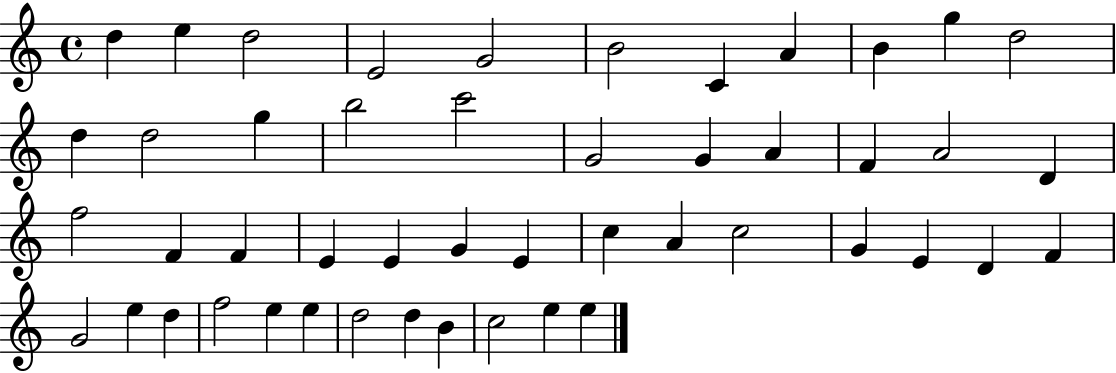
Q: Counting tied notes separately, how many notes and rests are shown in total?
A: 48